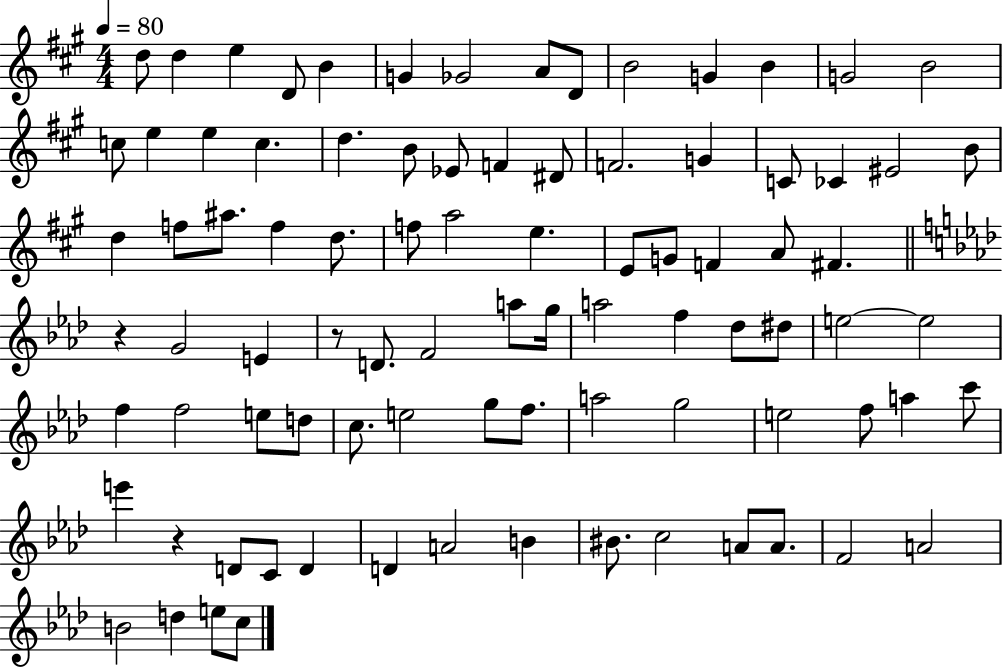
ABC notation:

X:1
T:
M:4/4
L:1/8
Q:1/4=80
K:A
d d2 e2 D B2 | =G2 _G4 A D | B4 =G2 B2 | =G4 B4 |
=c e2 e2 =c3 | d3 B _E =F2 ^D | =F6 =G2 | =C _C2 ^E4 B |
d2 =f ^a3/2 =f2 d3/2 | =f a4 e3 | E =G =F2 A ^F3 ||
K:Ab
z2 G4 =E2 | z =D3/2 F4 =a g/2 | =a4 f2 d ^d | =e4- =e4 |
f2 f4 =e =d | c3/2 =e4 g f3/2 | =a4 g4 | =e4 f =a2 c' |
=e'2 z2 =D C =D2 | =D2 =A4 =B2 | ^B3/2 c4 =A =A3/2 | F4 =A4 |
=B4 =d2 =e c |]